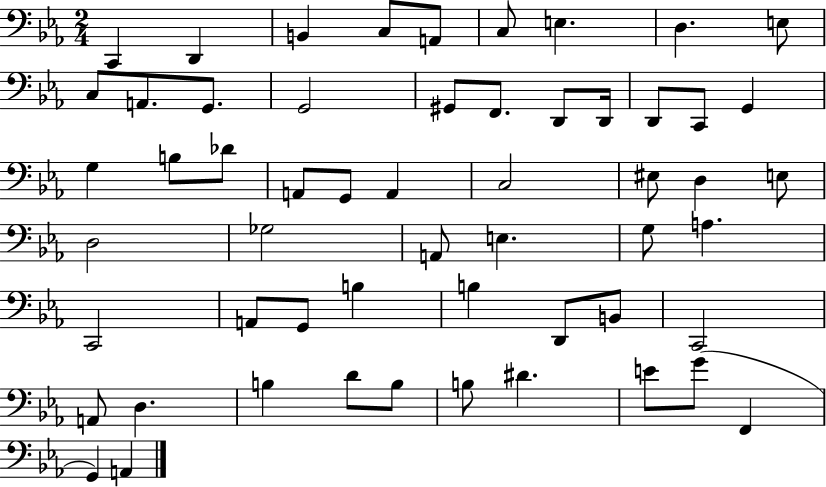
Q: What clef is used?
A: bass